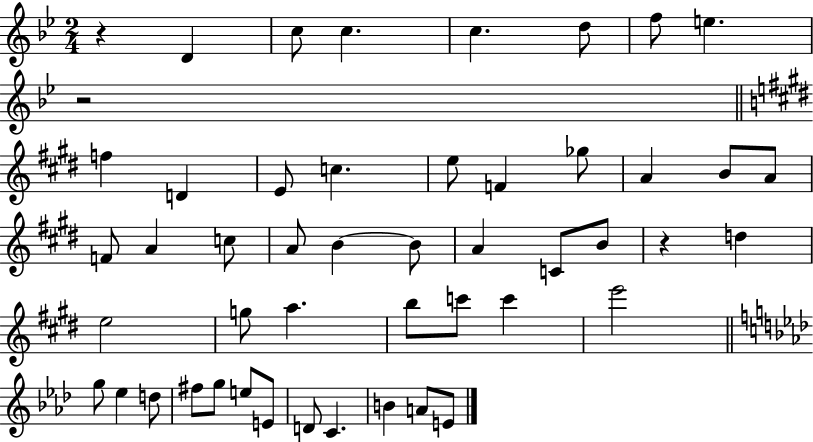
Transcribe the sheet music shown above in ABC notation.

X:1
T:
M:2/4
L:1/8
K:Bb
z2 D2 | c c3 | c3 d | f =e3 |
z4 ||
K:E
=f2 =D2 | E =c3 | e =F2 _g | A2 B A |
=F A2 =c | A B2- B | A2 =C B | z2 =d2 |
e4 | =g a3 | b =c' =c'2 | e'4 ||
K:Ab
g e2 =d | ^f g =e =E | =D C3 | =B2 =A =E |]